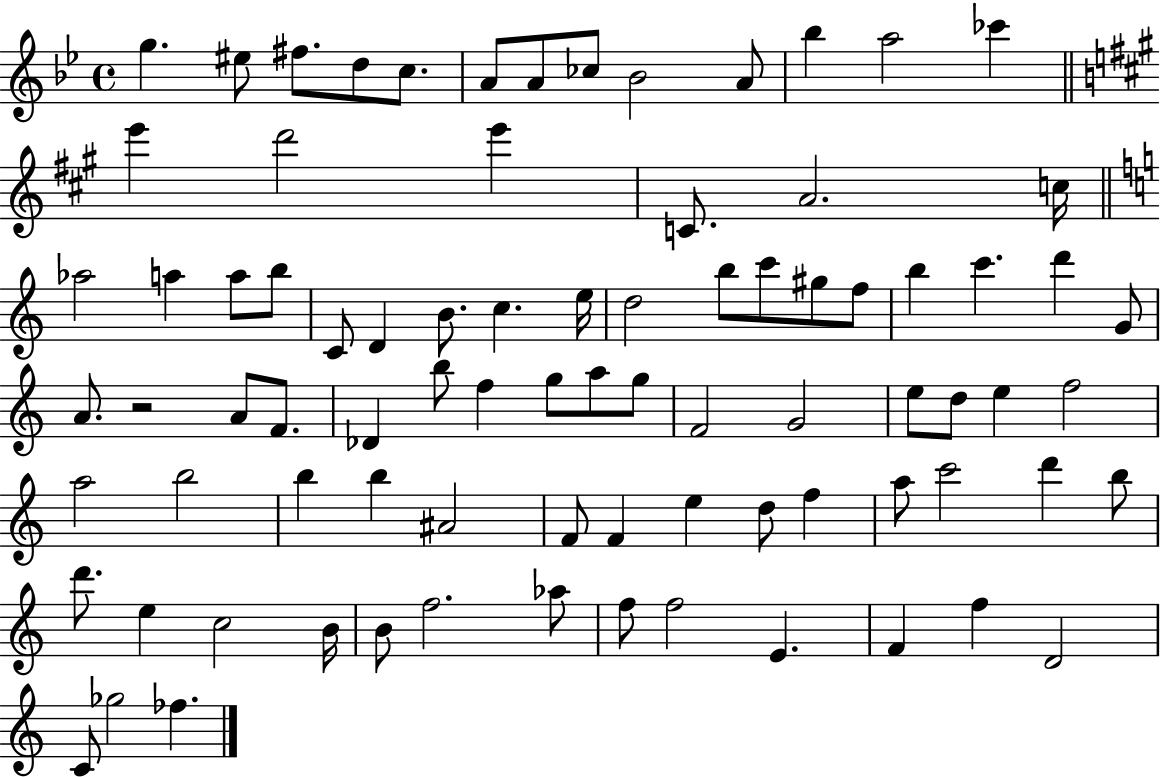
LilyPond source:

{
  \clef treble
  \time 4/4
  \defaultTimeSignature
  \key bes \major
  g''4. eis''8 fis''8. d''8 c''8. | a'8 a'8 ces''8 bes'2 a'8 | bes''4 a''2 ces'''4 | \bar "||" \break \key a \major e'''4 d'''2 e'''4 | c'8. a'2. c''16 | \bar "||" \break \key a \minor aes''2 a''4 a''8 b''8 | c'8 d'4 b'8. c''4. e''16 | d''2 b''8 c'''8 gis''8 f''8 | b''4 c'''4. d'''4 g'8 | \break a'8. r2 a'8 f'8. | des'4 b''8 f''4 g''8 a''8 g''8 | f'2 g'2 | e''8 d''8 e''4 f''2 | \break a''2 b''2 | b''4 b''4 ais'2 | f'8 f'4 e''4 d''8 f''4 | a''8 c'''2 d'''4 b''8 | \break d'''8. e''4 c''2 b'16 | b'8 f''2. aes''8 | f''8 f''2 e'4. | f'4 f''4 d'2 | \break c'8 ges''2 fes''4. | \bar "|."
}